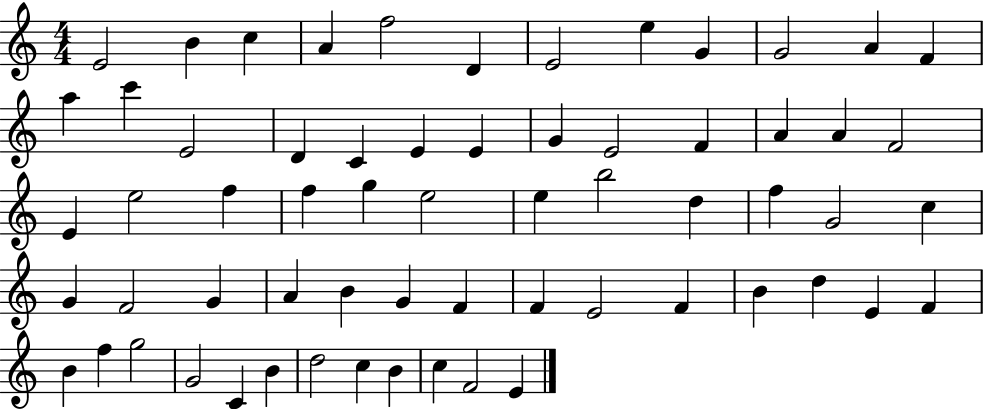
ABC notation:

X:1
T:
M:4/4
L:1/8
K:C
E4 B2 c2 | A2 f4 D2 | E4 e2 G2 | G4 A2 F2 |
a2 c'2 E4 | D2 C2 E2 E2 | G2 E4 F2 | A2 A2 F4 |
E2 e4 f2 | f2 g2 e4 | e2 b4 d2 | f2 G4 c2 |
G2 F4 G2 | A2 B2 G2 F2 | F2 E4 F2 | B2 d2 E2 F2 |
B2 f2 g4 | G4 C2 B2 | d4 c2 B2 | c2 F4 E2 |]